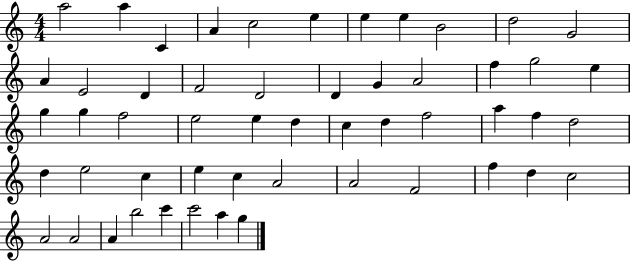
X:1
T:
M:4/4
L:1/8
K:C
a4 a2 C2 | A2 c4 e2 | e2 e2 B4 | d4 G4 |
A2 E4 D2 | F4 D4 | D2 G2 A4 | f2 g4 e2 |
g2 g2 f4 | e4 e2 d2 | c2 d2 f4 | a2 f2 d4 |
d2 e4 c2 | e2 c2 A4 | A4 F4 | f2 d2 c4 |
A4 A4 | A2 b4 c'2 | c'4 a2 g2 |]